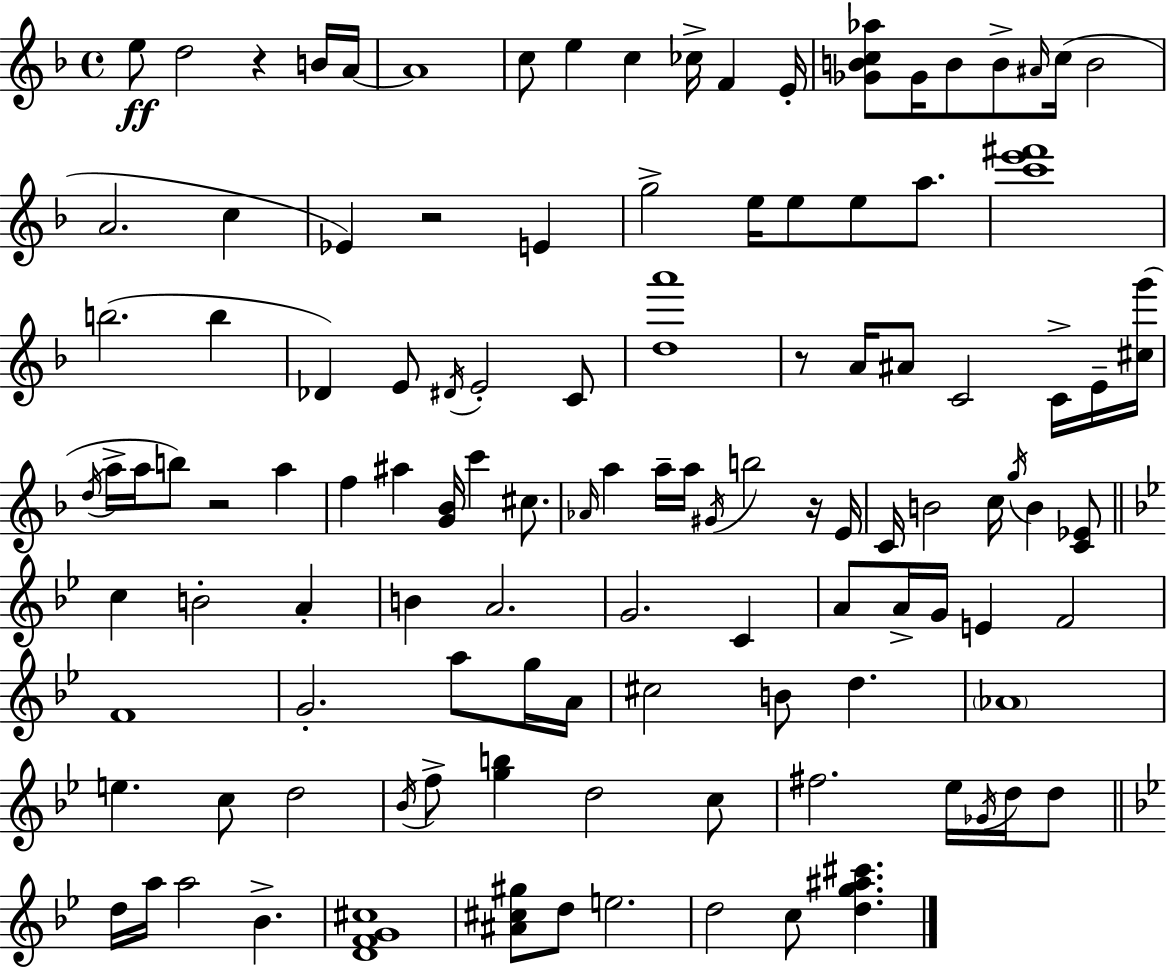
{
  \clef treble
  \time 4/4
  \defaultTimeSignature
  \key f \major
  e''8\ff d''2 r4 b'16 a'16~ | a'1 | c''8 e''4 c''4 ces''16-> f'4 e'16-. | <ges' b' c'' aes''>8 ges'16 b'8 b'8-> \grace { ais'16 } c''16( b'2 | \break a'2. c''4 | ees'4) r2 e'4 | g''2-> e''16 e''8 e''8 a''8. | <c''' e''' fis'''>1 | \break b''2.( b''4 | des'4) e'8 \acciaccatura { dis'16 } e'2-. c'8 | <d'' a'''>1 | r8 a'16 ais'8 c'2 c'16-> e'16-- <cis'' g'''>16( | \break \acciaccatura { d''16 } a''16-> a''16 b''8) r2 a''4 | f''4 ais''4 <g' bes'>16 c'''4 cis''8. | \grace { aes'16 } a''4 a''16-- a''16 \acciaccatura { gis'16 } b''2 r16 e'16 | c'16 b'2 c''16 \acciaccatura { g''16 } b'4 <c' ees'>8 | \break \bar "||" \break \key bes \major c''4 b'2-. a'4-. | b'4 a'2. | g'2. c'4 | a'8 a'16-> g'16 e'4 f'2 | \break f'1 | g'2.-. a''8 g''16 a'16 | cis''2 b'8 d''4. | \parenthesize aes'1 | \break e''4. c''8 d''2 | \acciaccatura { bes'16 } f''8-> <g'' b''>4 d''2 c''8 | fis''2. ees''16 \acciaccatura { ges'16 } d''16 d''8 | \bar "||" \break \key bes \major d''16 a''16 a''2 bes'4.-> | <d' f' g' cis''>1 | <ais' cis'' gis''>8 d''8 e''2. | d''2 c''8 <d'' g'' ais'' cis'''>4. | \break \bar "|."
}